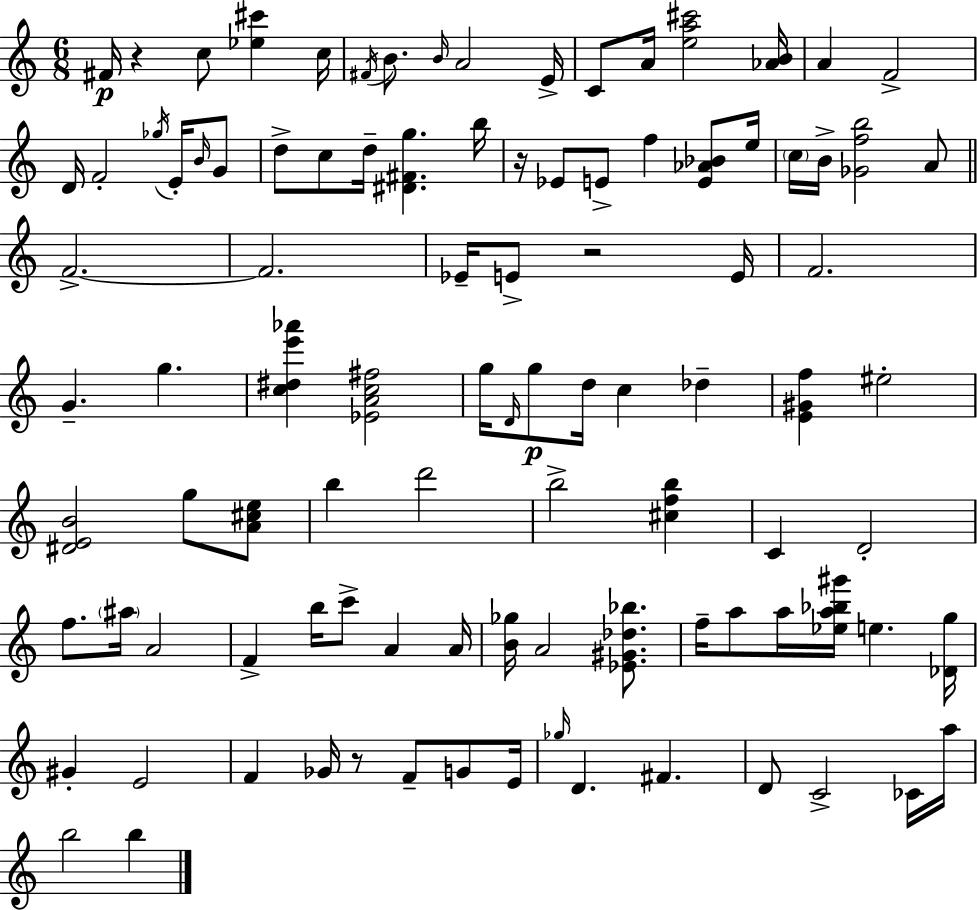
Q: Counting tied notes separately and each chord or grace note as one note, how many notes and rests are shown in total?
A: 99